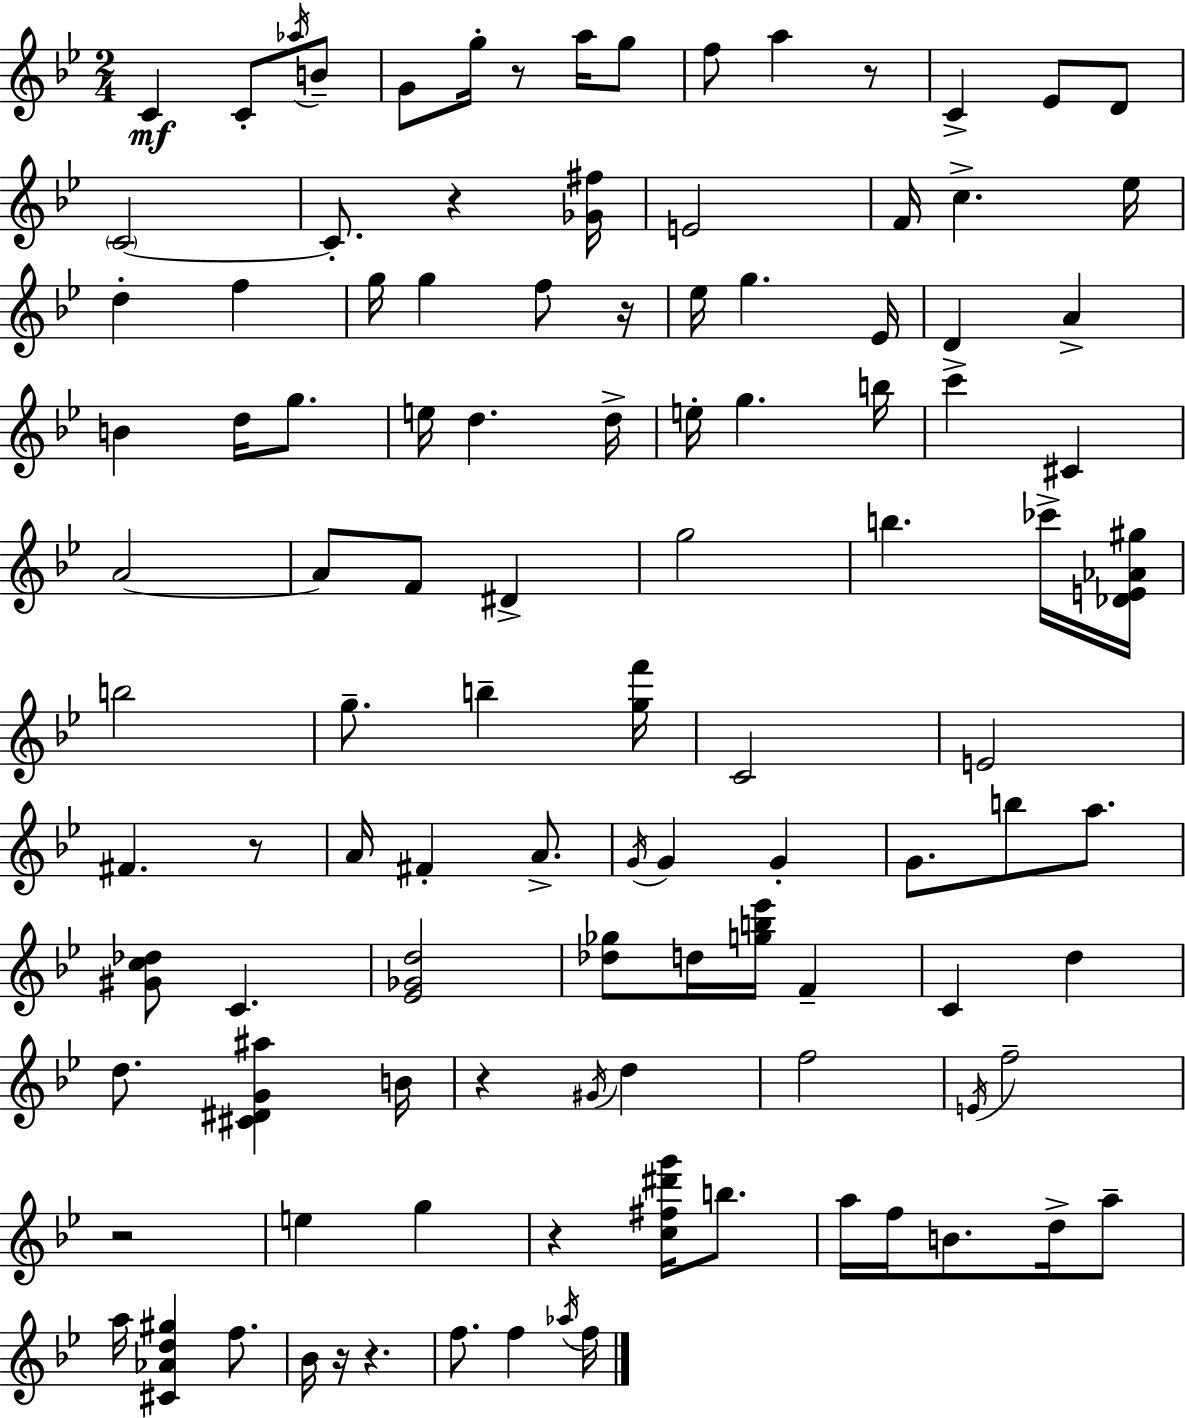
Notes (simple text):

C4/q C4/e {Ab5/s} B4/e G4/e G5/s R/e A5/s G5/e F5/e A5/q R/e C4/q Eb4/e D4/e C4/h C4/e. R/q [Gb4,F#5]/s E4/h F4/s C5/q. Eb5/s D5/q F5/q G5/s G5/q F5/e R/s Eb5/s G5/q. Eb4/s D4/q A4/q B4/q D5/s G5/e. E5/s D5/q. D5/s E5/s G5/q. B5/s C6/q C#4/q A4/h A4/e F4/e D#4/q G5/h B5/q. Cb6/s [Db4,E4,Ab4,G#5]/s B5/h G5/e. B5/q [G5,F6]/s C4/h E4/h F#4/q. R/e A4/s F#4/q A4/e. {G4/s} G4/q G4/q G4/e. B5/e A5/e. [G#4,C5,Db5]/e C4/q. [Eb4,Gb4,D5]/h [Db5,Gb5]/e D5/s [G5,B5,Eb6]/s F4/q C4/q D5/q D5/e. [C#4,D#4,G4,A#5]/q B4/s R/q {G#4/s} D5/q F5/h {E4/s} F5/h R/h E5/q G5/q R/q [C5,F#5,D#6,G6]/s B5/e. A5/s F5/s B4/e. D5/s A5/e A5/s [C#4,Ab4,D5,G#5]/q F5/e. Bb4/s R/s R/q. F5/e. F5/q {Ab5/s} F5/s